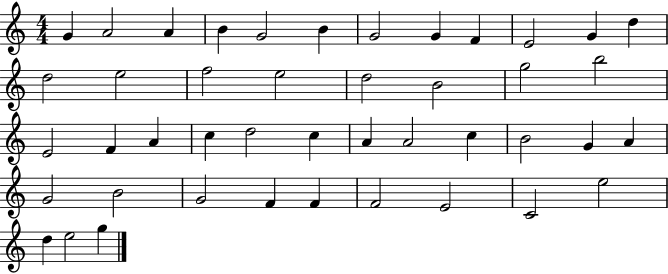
{
  \clef treble
  \numericTimeSignature
  \time 4/4
  \key c \major
  g'4 a'2 a'4 | b'4 g'2 b'4 | g'2 g'4 f'4 | e'2 g'4 d''4 | \break d''2 e''2 | f''2 e''2 | d''2 b'2 | g''2 b''2 | \break e'2 f'4 a'4 | c''4 d''2 c''4 | a'4 a'2 c''4 | b'2 g'4 a'4 | \break g'2 b'2 | g'2 f'4 f'4 | f'2 e'2 | c'2 e''2 | \break d''4 e''2 g''4 | \bar "|."
}